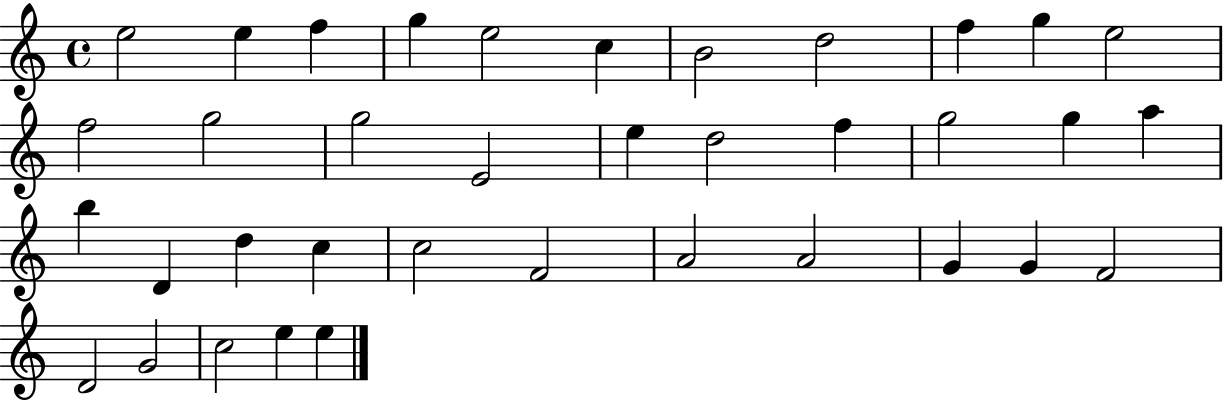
{
  \clef treble
  \time 4/4
  \defaultTimeSignature
  \key c \major
  e''2 e''4 f''4 | g''4 e''2 c''4 | b'2 d''2 | f''4 g''4 e''2 | \break f''2 g''2 | g''2 e'2 | e''4 d''2 f''4 | g''2 g''4 a''4 | \break b''4 d'4 d''4 c''4 | c''2 f'2 | a'2 a'2 | g'4 g'4 f'2 | \break d'2 g'2 | c''2 e''4 e''4 | \bar "|."
}